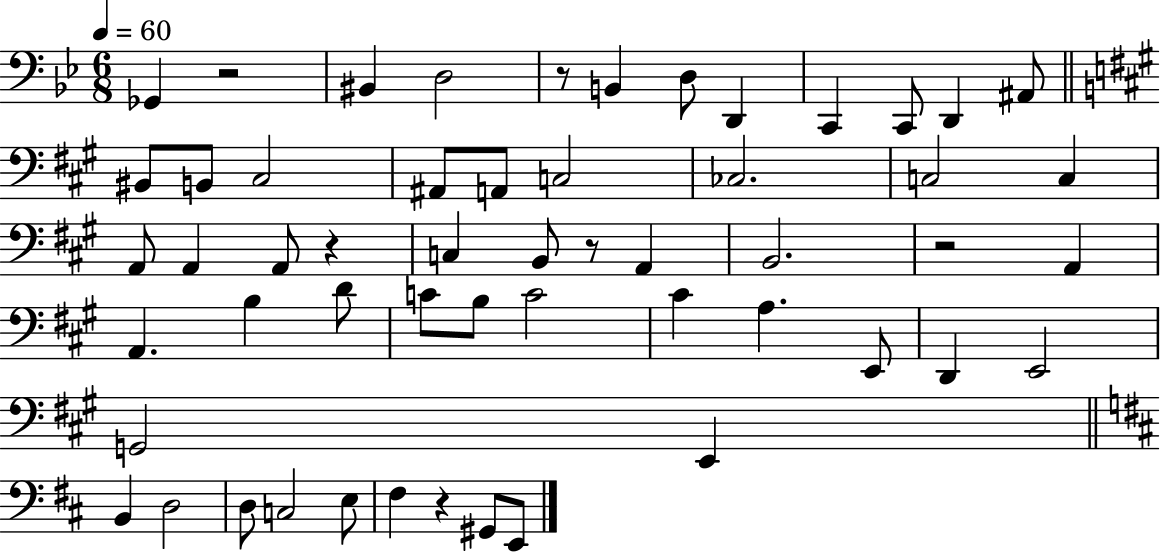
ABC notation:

X:1
T:
M:6/8
L:1/8
Q:1/4=60
K:Bb clef=bass
_G,,2 z4 | ^B,,2 D,4 | z =B,,2 D, D,,2 | C,,2 C,, D,,2 ^A,, ||
K:A clef=bass
^B,, =B,, C,4 | ^A,, =A,, =C,4 | _C,6 | =C,4 =C,2 |
A,, A,,2 A,, z2 | =C,2 B,, z A,,2 | B,,6 | z4 A,,2 |
A,,3 B,2 D | =C B, =C4 | C2 A,3 E,, | D,,2 E,,4 |
=G,,4 E,,2 ||
K:Bm clef=bass
B,,2 D,4 | D, =C,4 E, | F,2 z2 ^G,, E,, |]